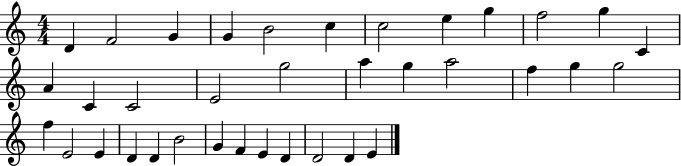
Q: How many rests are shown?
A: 0